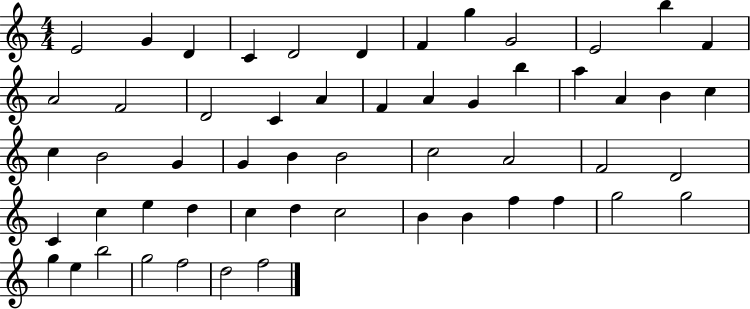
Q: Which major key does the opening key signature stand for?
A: C major